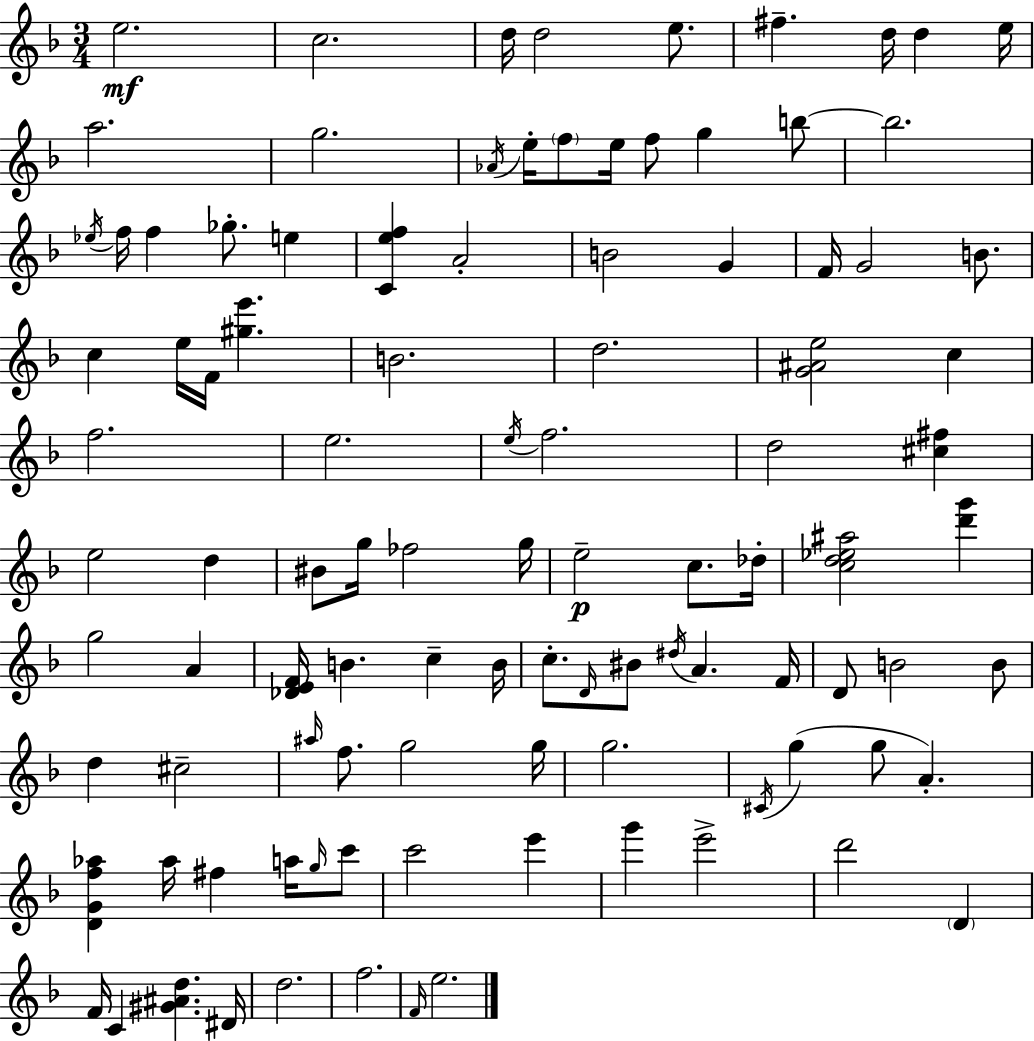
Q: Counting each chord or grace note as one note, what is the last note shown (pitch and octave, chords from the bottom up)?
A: E5